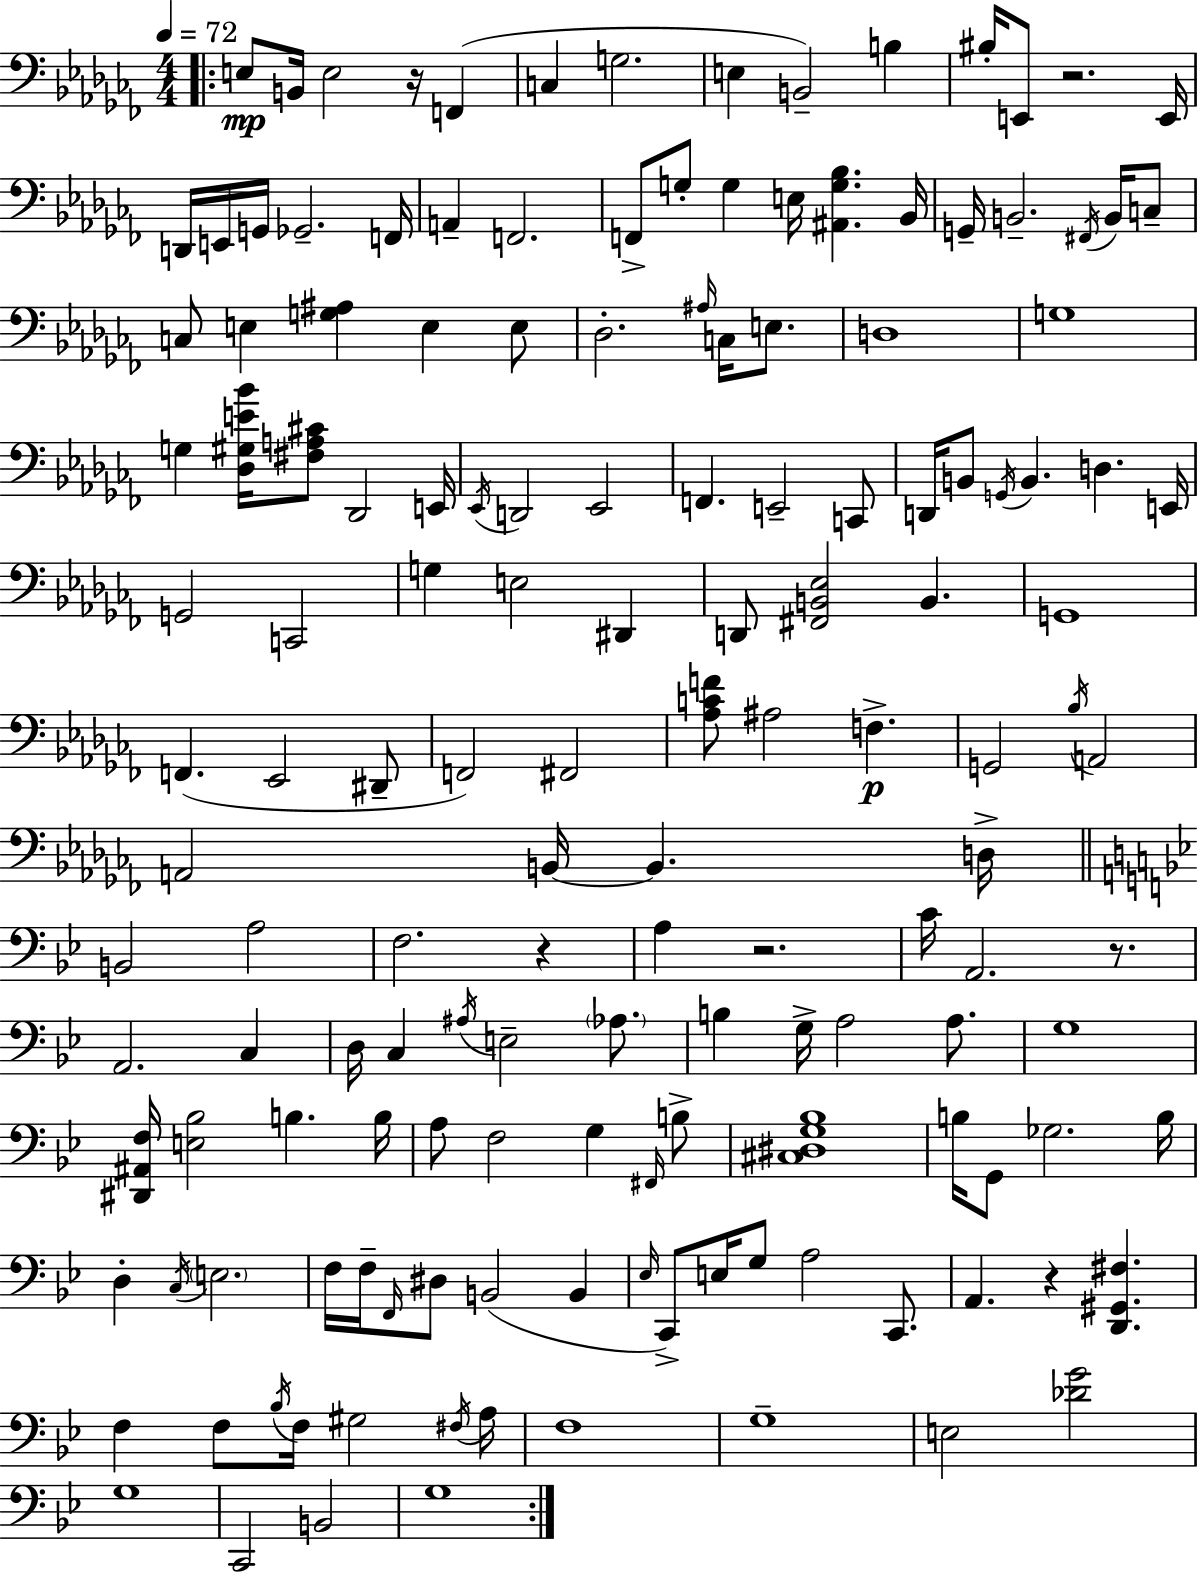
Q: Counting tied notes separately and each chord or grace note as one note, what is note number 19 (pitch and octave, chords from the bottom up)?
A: F2